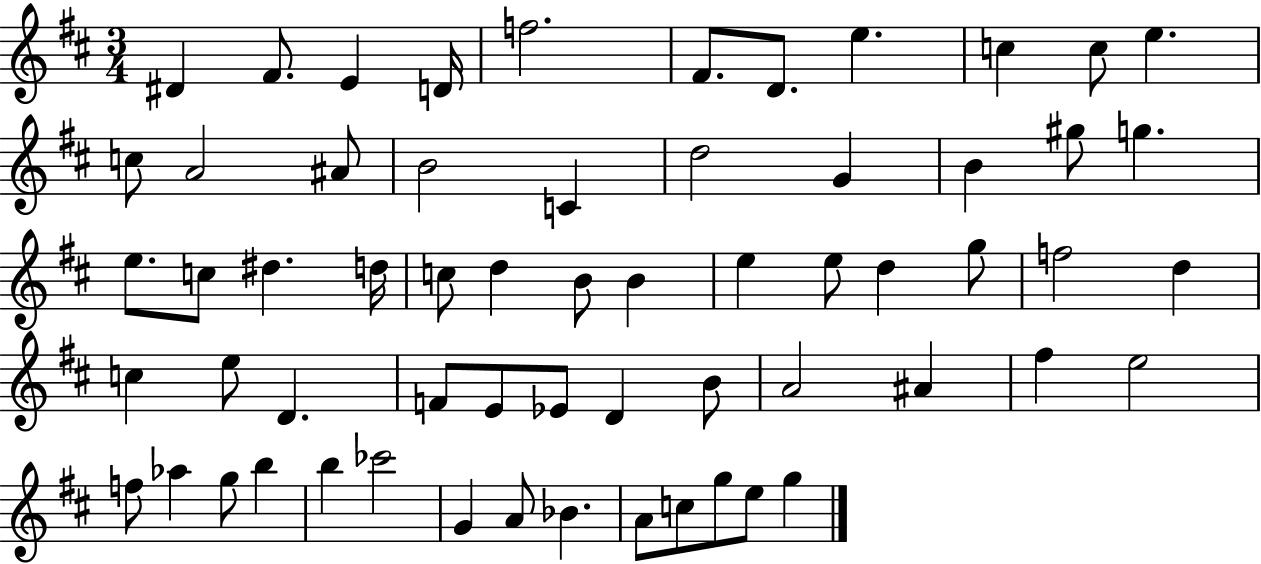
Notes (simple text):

D#4/q F#4/e. E4/q D4/s F5/h. F#4/e. D4/e. E5/q. C5/q C5/e E5/q. C5/e A4/h A#4/e B4/h C4/q D5/h G4/q B4/q G#5/e G5/q. E5/e. C5/e D#5/q. D5/s C5/e D5/q B4/e B4/q E5/q E5/e D5/q G5/e F5/h D5/q C5/q E5/e D4/q. F4/e E4/e Eb4/e D4/q B4/e A4/h A#4/q F#5/q E5/h F5/e Ab5/q G5/e B5/q B5/q Cb6/h G4/q A4/e Bb4/q. A4/e C5/e G5/e E5/e G5/q